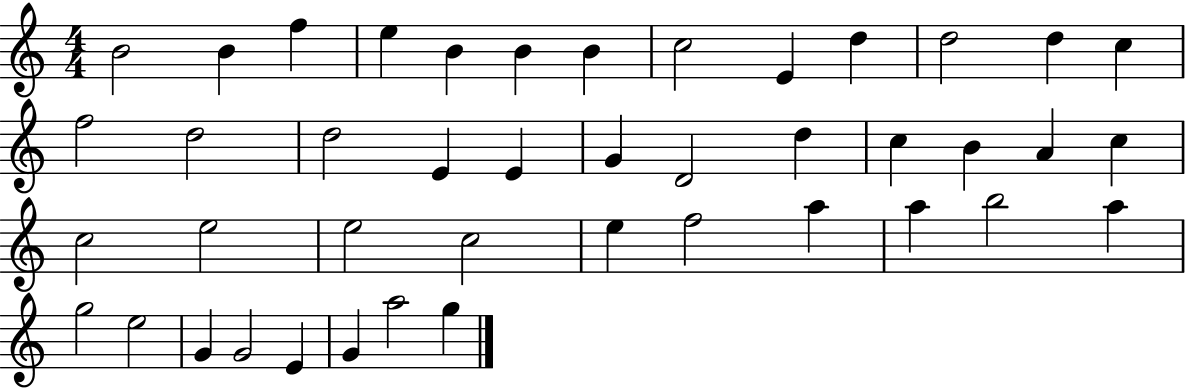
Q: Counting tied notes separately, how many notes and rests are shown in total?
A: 43